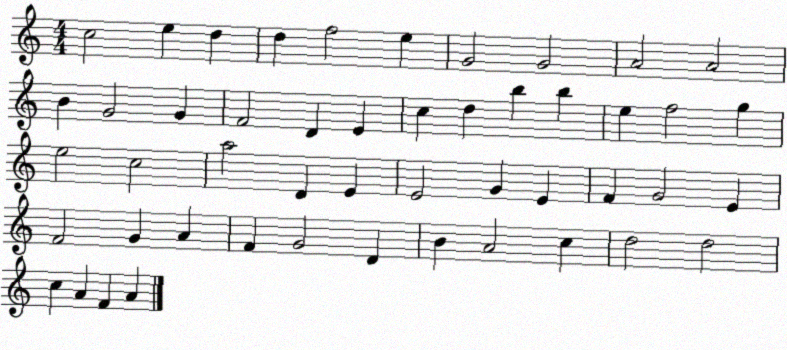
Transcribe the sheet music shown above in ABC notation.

X:1
T:
M:4/4
L:1/8
K:C
c4 e2 d2 | d2 f4 e2 | G4 G4 | A4 A4 |
B2 G4 G2 | F4 D2 E2 | c2 d2 b2 b2 | e2 f4 g2 |
e4 c4 | a4 D2 E2 | E4 G2 E2 | F2 G4 E2 |
F4 G2 A2 | F2 G4 D2 | B2 A4 c2 | d4 d4 |
c2 A2 F2 A2 |]